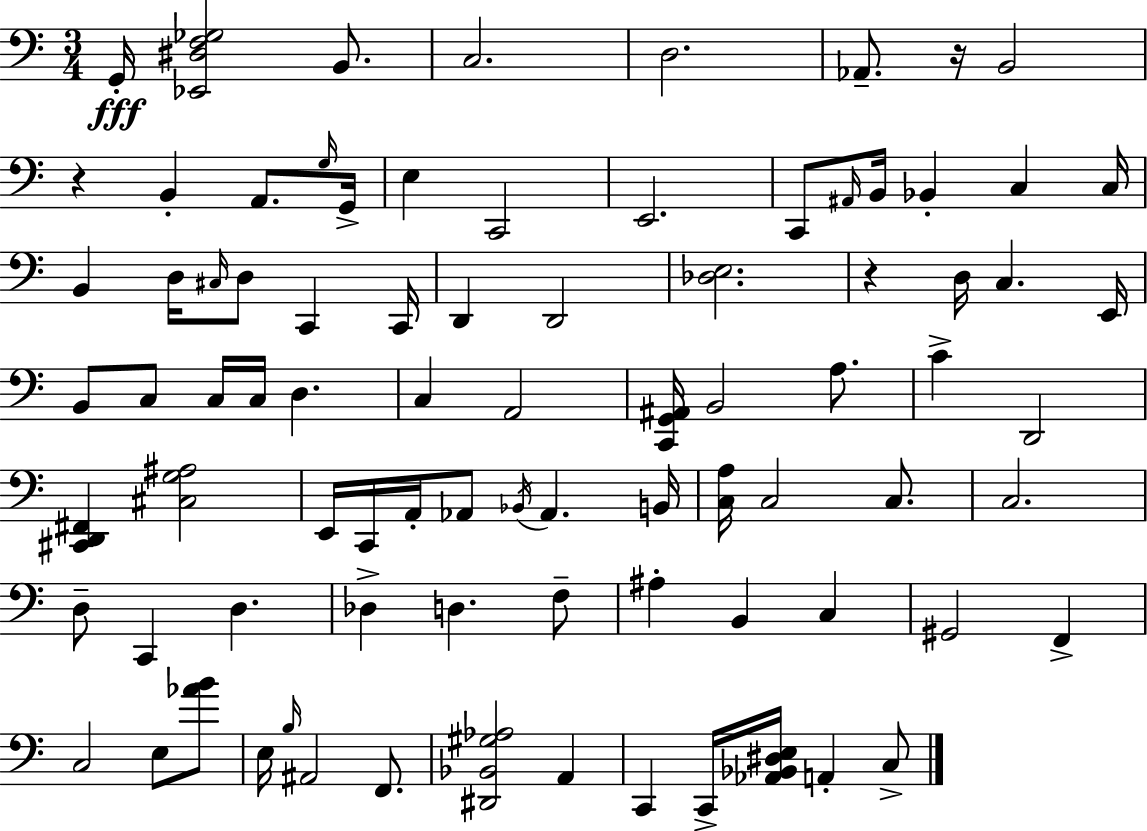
G2/s [Eb2,D#3,F3,Gb3]/h B2/e. C3/h. D3/h. Ab2/e. R/s B2/h R/q B2/q A2/e. {G3/s} G2/s E3/q C2/h E2/h. C2/e {A#2/s} B2/s Bb2/q C3/q C3/s B2/q D3/s {C#3/s} D3/e C2/q C2/s D2/q D2/h [Db3,E3]/h. R/q D3/s C3/q. E2/s B2/e C3/e C3/s C3/s D3/q. C3/q A2/h [C2,G2,A#2]/s B2/h A3/e. C4/q D2/h [C#2,D2,F#2]/q [C#3,G3,A#3]/h E2/s C2/s A2/s Ab2/e {Bb2/s} Ab2/q. B2/s [C3,A3]/s C3/h C3/e. C3/h. D3/e C2/q D3/q. Db3/q D3/q. F3/e A#3/q B2/q C3/q G#2/h F2/q C3/h E3/e [Ab4,B4]/e E3/s {B3/s} A#2/h F2/e. [D#2,Bb2,G#3,Ab3]/h A2/q C2/q C2/s [Ab2,Bb2,D#3,E3]/s A2/q C3/e